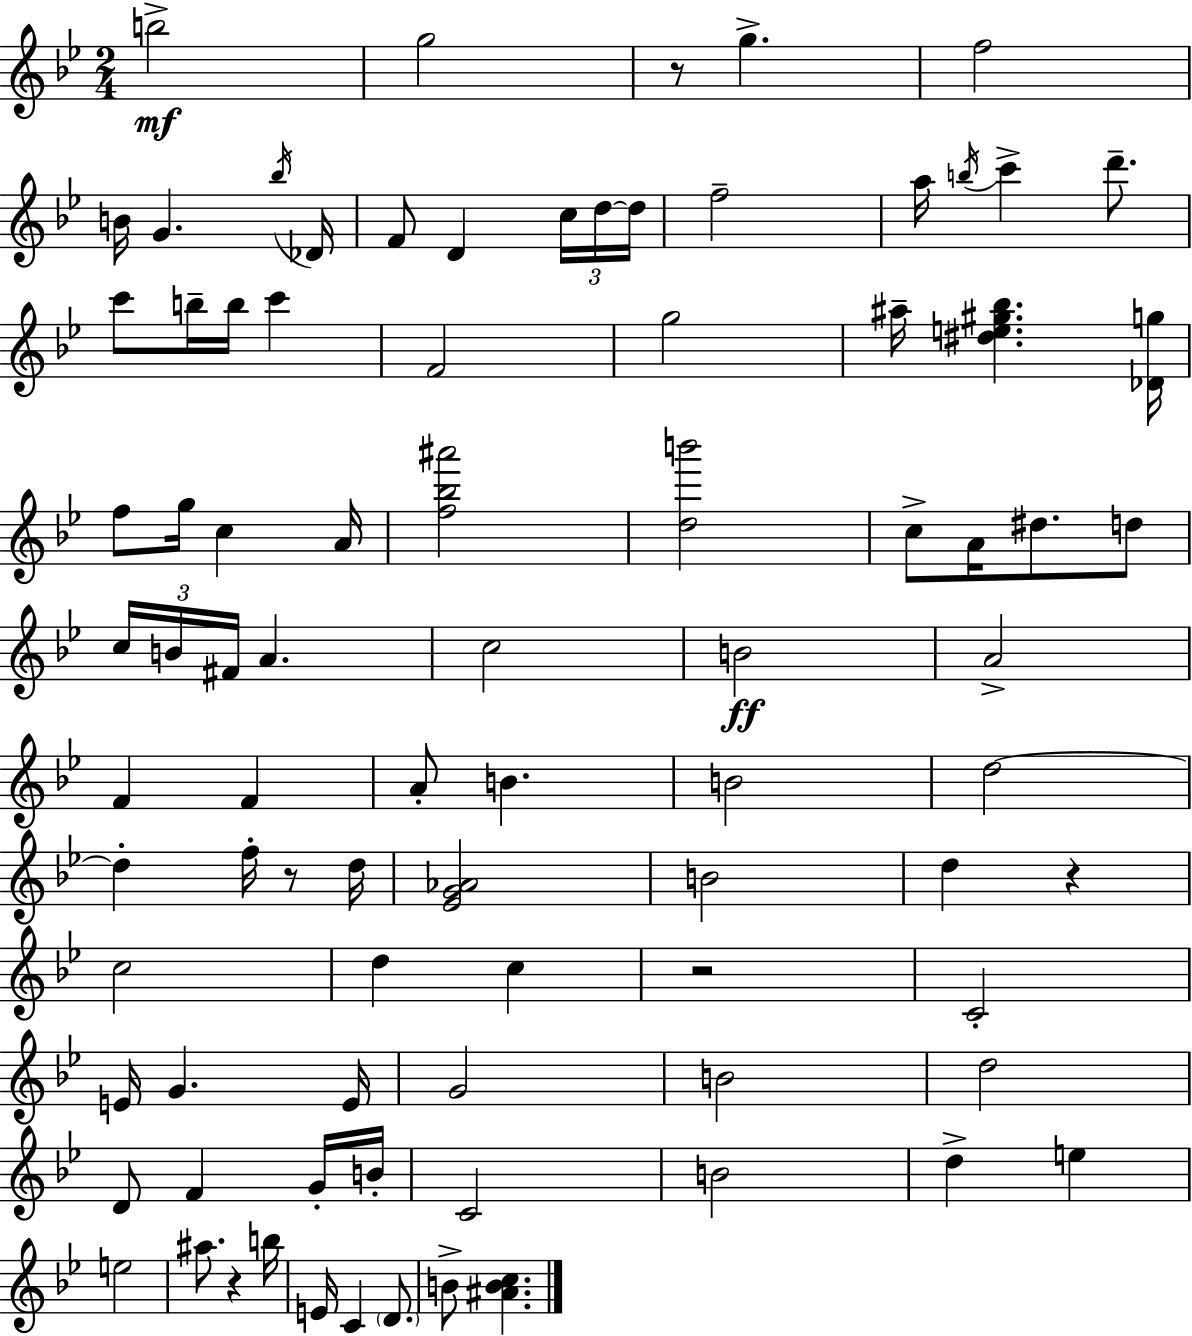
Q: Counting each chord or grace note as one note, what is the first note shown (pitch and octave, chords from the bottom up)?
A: B5